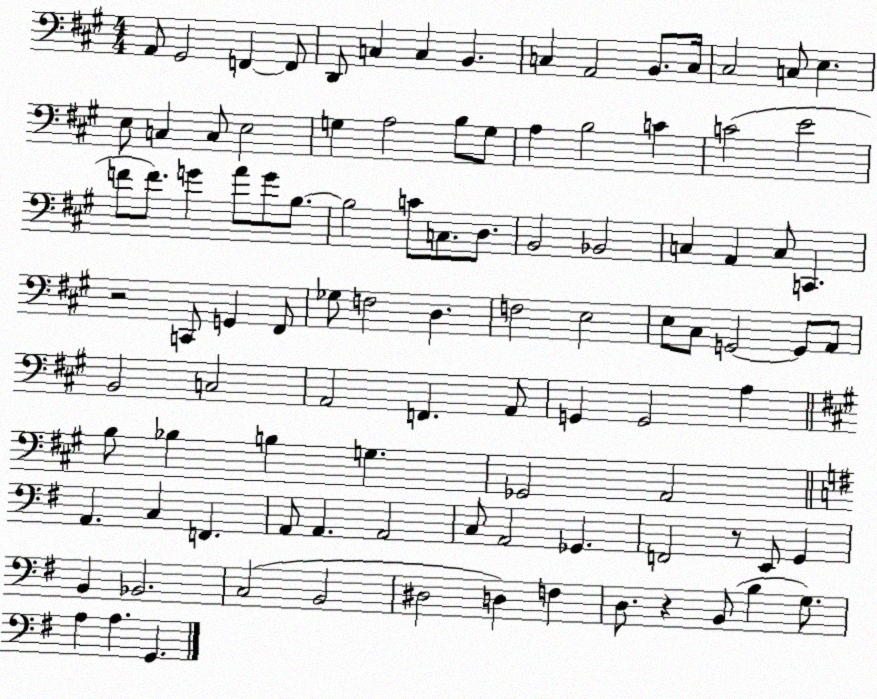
X:1
T:
M:4/4
L:1/8
K:A clef=bass
A,, G,,4 =F,,2- =F,, | D,, =C,2 =C,2 B,,3 | =C,2 A,,4 B,,3/2 =C,/2 | C,4 =C, E,3 |
E, =C,2 =C, E,4 | =G,2 A,4 B, =G, | A,2 B,4 =C2 | (=C4 E4 |
=F =F3/2) =G2 A =G B,3/2- | B,4 =C =C,3/2 D,3/2 | B,,4 _B,,4 | =C,2 A,,2 =C, =C,,3 |
z4 =C,, =G,,2 F,, | _G, =F,4 D,3 | =F,4 E,4 | E, C, =G,,4- =G,, A,, |
B,,4 =C,4 | A,,4 =F,,3 A,, | =G,,2 =G,,4 A,2 ||
K:A clef=bass
B, _B,2 =B,2 =G,3 | _G,,4 A,,4 ||
K:Em clef=bass
A,,3 C,2 =F,,3 | A,, A,,3 A,,4 | C, A,,4 _G,,3 | =F,,4 z E,, G,,2 |
B,,2 _B,,6 | (C,4 B,,4 | ^D,4 =D,2) =F,2 | D,3/2 z2 (B,, B,2 G,3/2) |
A,2 A,3 G,,3 |]